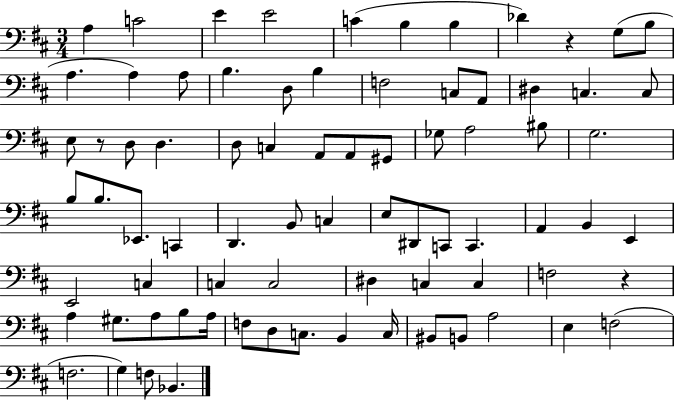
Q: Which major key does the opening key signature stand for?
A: D major